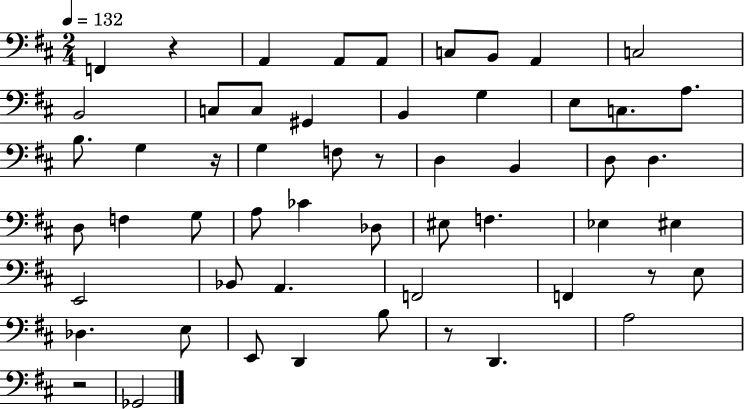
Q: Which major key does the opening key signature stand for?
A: D major